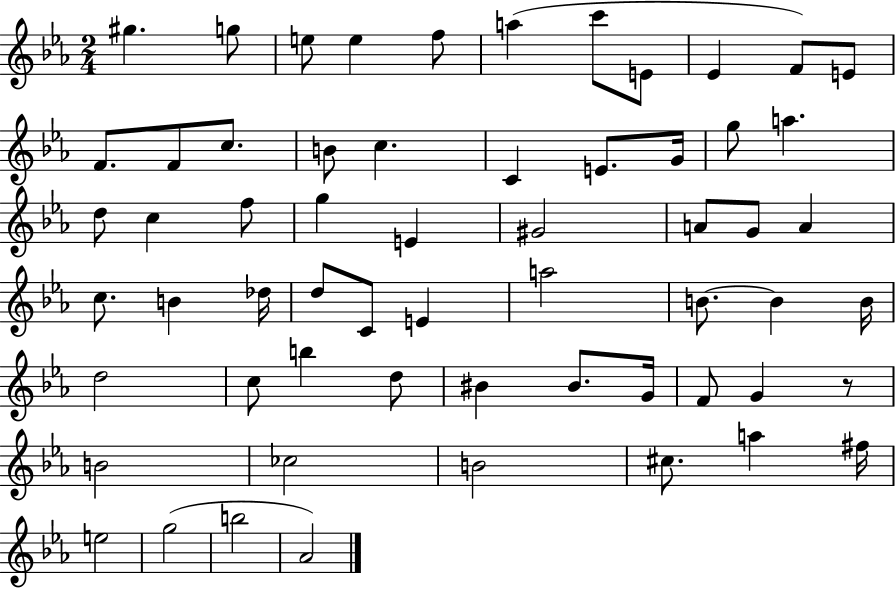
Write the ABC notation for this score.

X:1
T:
M:2/4
L:1/8
K:Eb
^g3 =g | =e =e2 f | (=a2 c' =E | E2 F) =E |
F3/2 F c3/2 | =B c3 | C2 =E3/2 G/2 | g =a3 |
d c2 f | g2 =E2 | ^G4 | =A G =A2 |
c3/2 =B2 _d/2 | d C =E2 | =a4 | =B3/2- =B2 =B/2 |
d4 | c =b2 d | ^B2 ^B3/2 G/2 | F G2 z |
=B4 | _c4 | =B4 | ^c3/2 =a2 ^f/2 |
=e4 | (g4 | =b4 | A4) |]